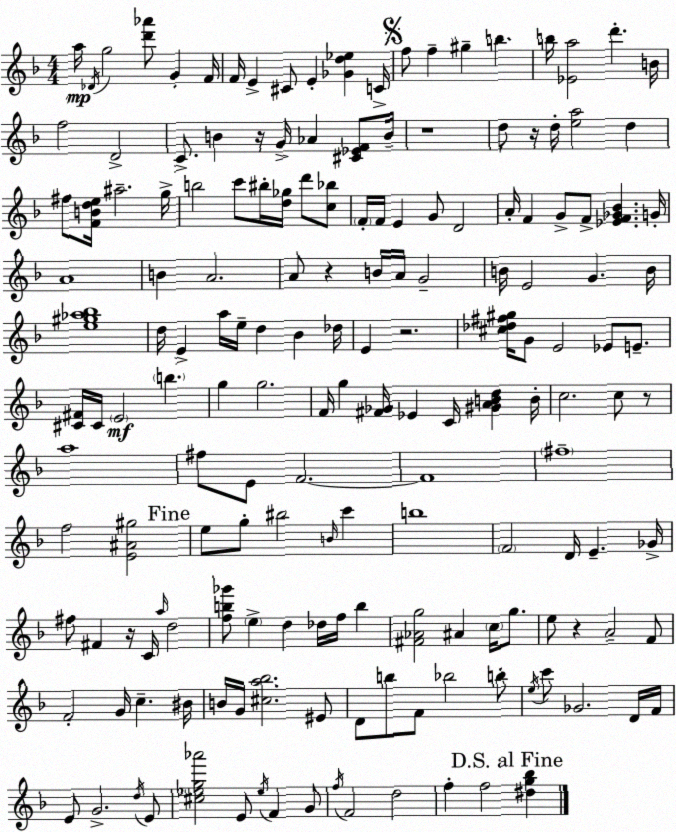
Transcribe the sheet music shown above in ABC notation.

X:1
T:
M:4/4
L:1/8
K:Dm
!mp!a/2 {/_D/2} g4 [=d'_a'] .G2 F/2 | F/2 !accent!E2 ^C .E2 [_Gd_e]2 !accent!=C/2 !segno!| f !tenuto!f2 !tenuto!^g2 =b3 | =b/2 [_Ea]4 .d'3 =B/2 |
f4 !accent!D4 | !accent!C3/2 =B2 z/2 !accent!G/2 _A2 [^C_EF] !tenuto!=B/2 | z8 | d z/2 .d/2 [ea]4 d2 |
^f [=F=Bde]/2 !tenuto!^a6 !accent!g/2 | =b4 c' .^b/2 [d_g]/2 d' [c_b] | .F/2 F/2 E2 G D4 | .A/2 F2 !accent!G !accent!F [_EF_GB]3 .=G/2 |
A8 | =B2 A6 | A z2 =B/2 A/2 !tenuto!G4 | =B/2 E4 G3 =B/2 |
[e^g_ab]8 | d/2 !accent!E2 a/2 !tenuto!e/2 d2 B2 _d/2 | E2 z6 | [^c_d^f^g]/2 =G E4 _E !tenuto!=E3/2 |
[^C^F]/2 ^C/2 !mf!E4 =b3 | g2 g6 | F/2 g2 [^F_G]/2 _E2 C/2 [^GA=Bd]2 .=B/2 | c6 c z |
a8 | ^f E =F6- | F8 | !tenuto!^f8 |
f4 [E^A^g]4 "^Fine"| e .g ^b4 {=B/2} c'2 | =b8 | F4 D/2 !tenuto!E3 !accent!_G/2 |
^f ^F2 z/2 C/2 {a/2} d4 | [f=b_g'] !accent!e2 d2 _d/2 f/2 =b2 | [^F_Ag]4 ^A2 c/2 g3/2 | e z2 !tenuto!A4 F |
.F4 G/2 !tenuto!c3 ^B/2 | =B/2 G/2 [^ca_b]6 ^E | D =b F _b4 .=b | {/e/2} c' _G6 D/2 F/2 |
E !accent!G6 {/d/2} E | [^c_eg_a']4 =E {/_e/2} F2 G | {/f/2} F4 d4 | .f2 f4 [^dgb]2 "^D.S. al Fine"|]